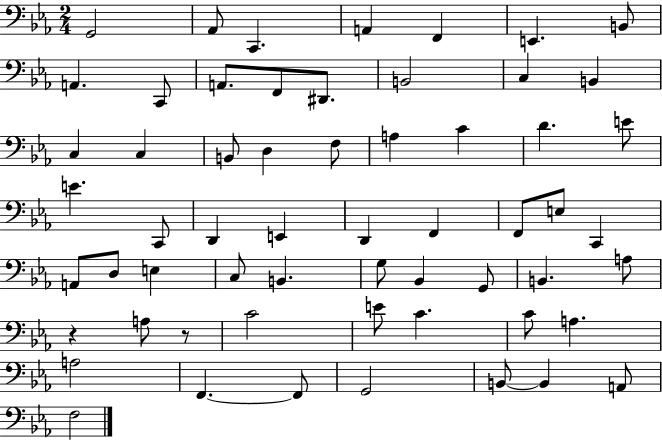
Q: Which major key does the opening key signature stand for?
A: Eb major